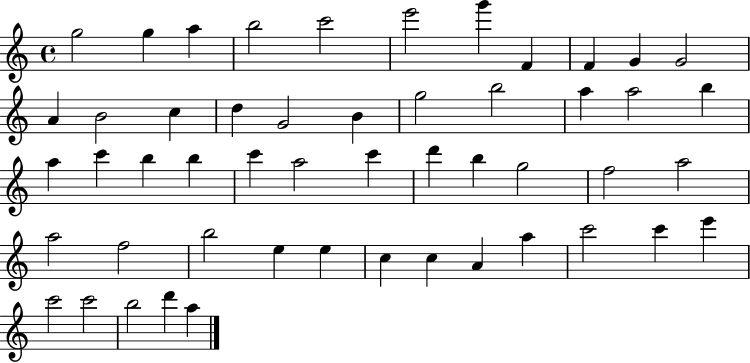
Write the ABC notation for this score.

X:1
T:
M:C
L:1/8
K:C
g4 g2 a2 | b4 c'4 | e'4 g'2 F2 | F2 G2 G4 |
A2 B4 c2 | d2 G4 B2 | g4 b4 | a2 a4 b2 |
a2 c'2 b2 b2 | c'2 a4 c'2 | d'2 b2 g4 | f4 a4 |
a4 f4 | b4 e2 e2 | c2 c2 A2 a2 | c'4 c'2 e'2 |
c'4 c'4 | b4 d'2 a2 |]